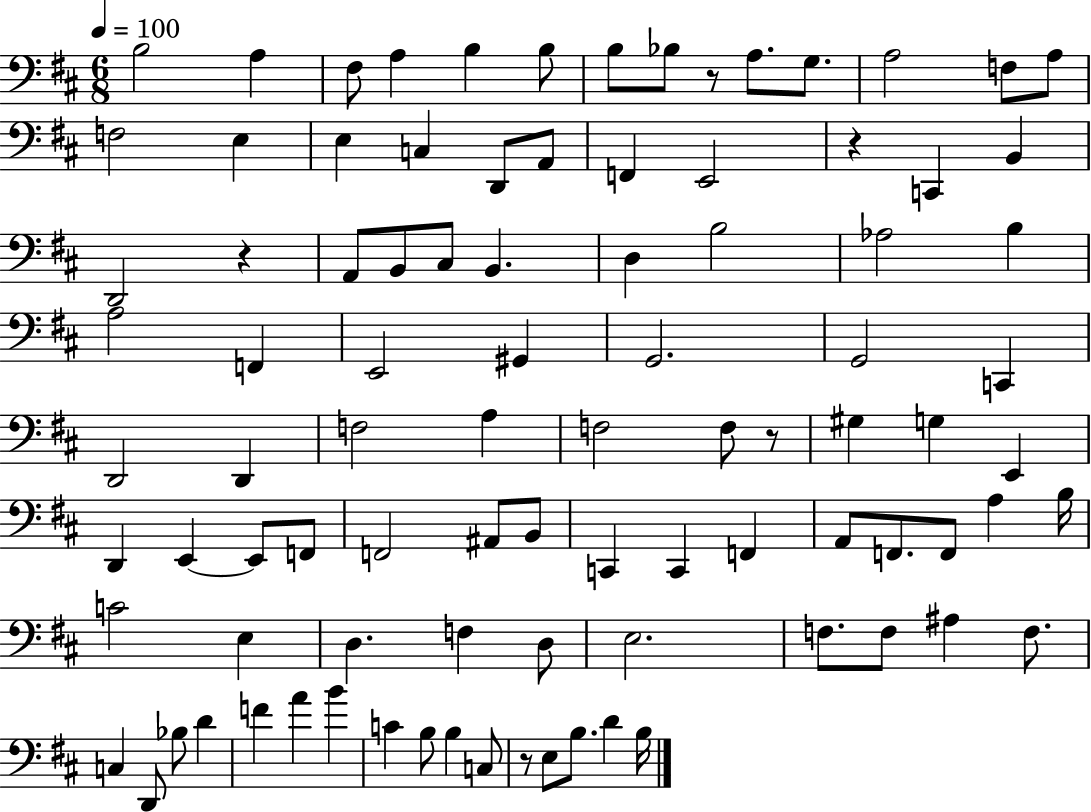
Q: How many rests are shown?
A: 5